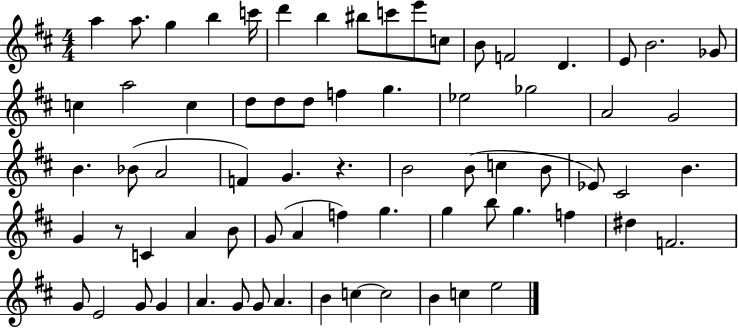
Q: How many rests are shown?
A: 2